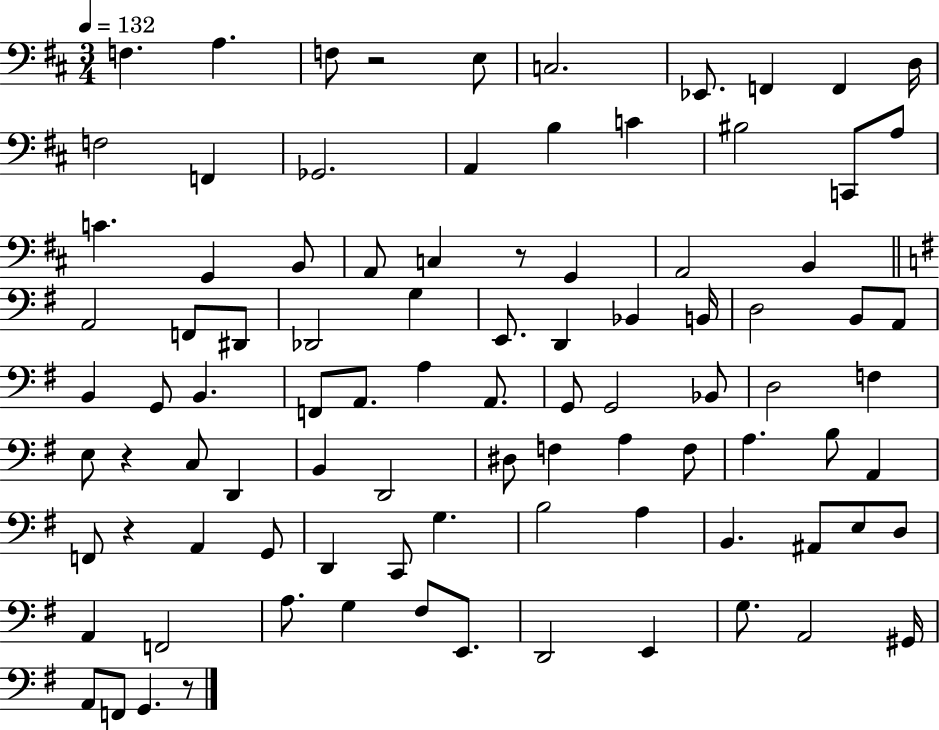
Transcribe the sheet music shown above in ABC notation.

X:1
T:
M:3/4
L:1/8
Q:1/4=132
K:D clef=bass
=F,3 A,3 | =F, z4 E, | =C,6 | _E,,3/2 =F,,2 =F,,2 D,/2 |
=F,4 =F,,2 | _G,,6 | A,,2 B,2 =C2 | ^B,4 =C,, A, |
=C3 G,,2 B,, | A,, =C,2 z G,,2 | A,,4 B,,2 ||
K:Em clef=bass
A,,4 =F,, ^D,, | _D,,4 G,2 | E,,3/2 D,,2 _B,,2 =B,,/2 | D,4 B,, A,, |
B,,2 G,, B,,3 | =F,, A,,3/2 A,2 A,,3/2 | G,, G,,4 _B,, | D,4 =F,2 |
E, z2 C, D,,2 | B,,2 D,,4 | ^D, =F,2 A,2 =F, | A,3 B, A,,2 |
=F,, z2 A,,2 G,, | D,,2 C,, G,3 | B,4 A,2 | B,,3 ^A,, E, D, |
A,,2 =F,,4 | A,3/2 G,2 F, E,,3/2 | D,,4 E,,2 | G,3/2 A,,4 ^G,,/2 |
A,, =F,, G,,3 z |]